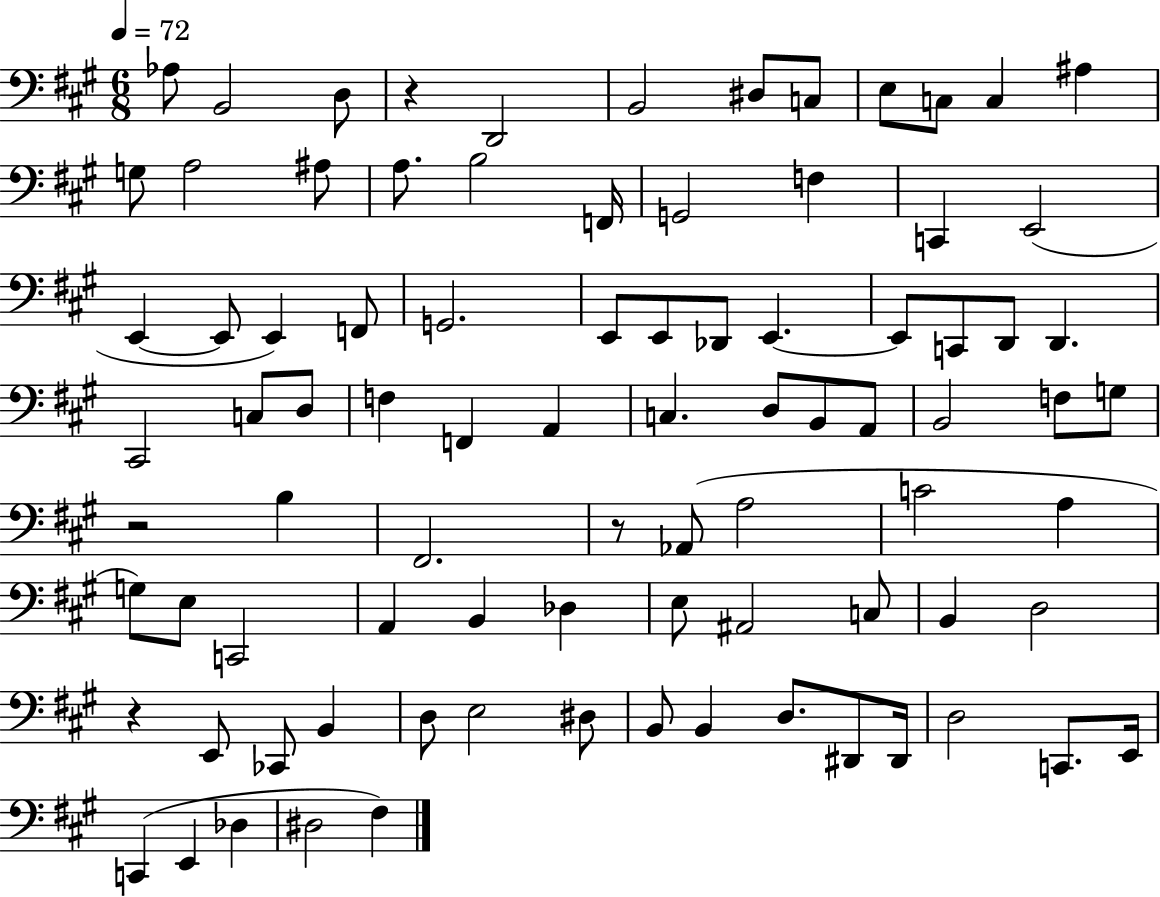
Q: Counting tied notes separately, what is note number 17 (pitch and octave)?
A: F2